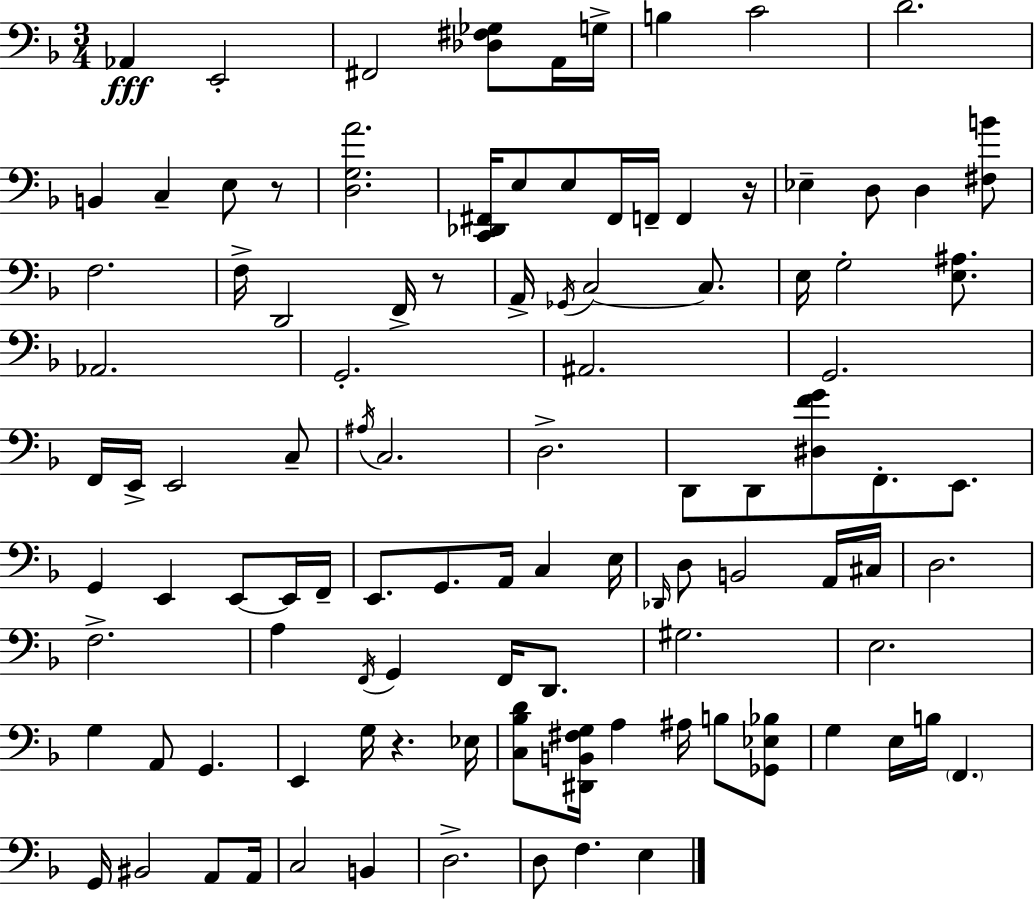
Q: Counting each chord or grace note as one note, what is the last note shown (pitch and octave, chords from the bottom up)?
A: E3